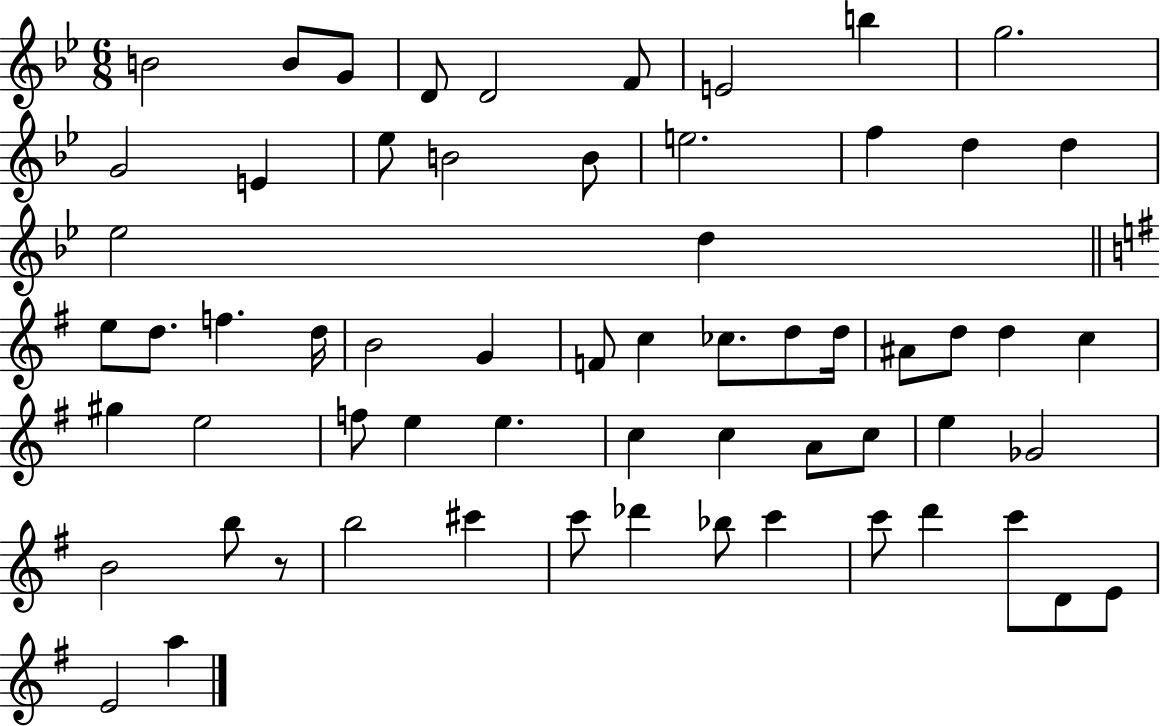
{
  \clef treble
  \numericTimeSignature
  \time 6/8
  \key bes \major
  b'2 b'8 g'8 | d'8 d'2 f'8 | e'2 b''4 | g''2. | \break g'2 e'4 | ees''8 b'2 b'8 | e''2. | f''4 d''4 d''4 | \break ees''2 d''4 | \bar "||" \break \key e \minor e''8 d''8. f''4. d''16 | b'2 g'4 | f'8 c''4 ces''8. d''8 d''16 | ais'8 d''8 d''4 c''4 | \break gis''4 e''2 | f''8 e''4 e''4. | c''4 c''4 a'8 c''8 | e''4 ges'2 | \break b'2 b''8 r8 | b''2 cis'''4 | c'''8 des'''4 bes''8 c'''4 | c'''8 d'''4 c'''8 d'8 e'8 | \break e'2 a''4 | \bar "|."
}